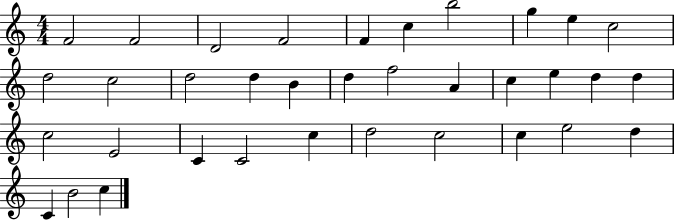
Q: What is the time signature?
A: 4/4